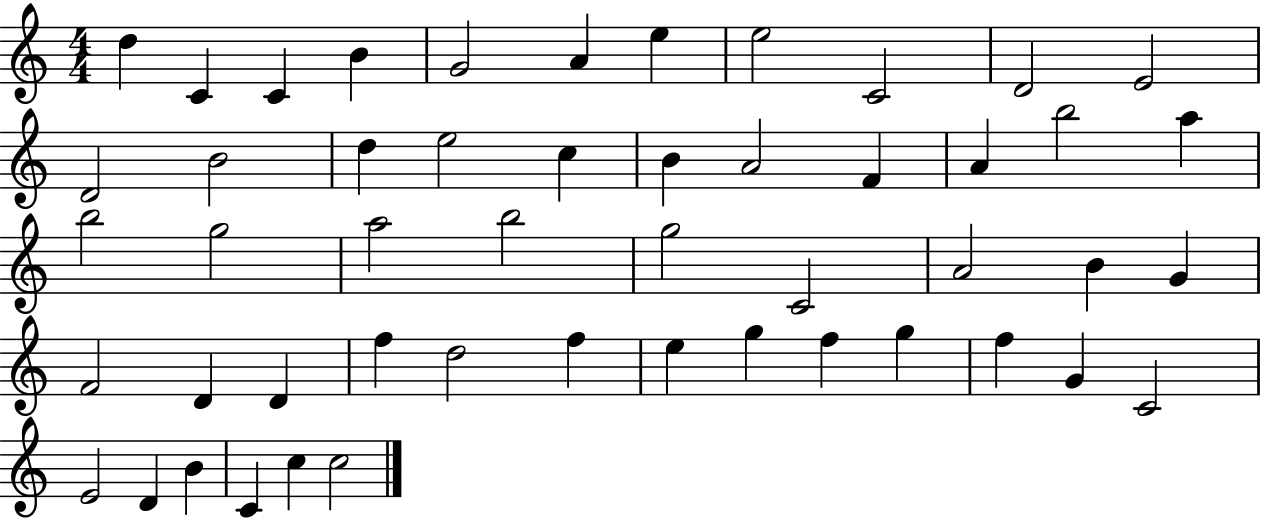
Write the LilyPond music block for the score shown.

{
  \clef treble
  \numericTimeSignature
  \time 4/4
  \key c \major
  d''4 c'4 c'4 b'4 | g'2 a'4 e''4 | e''2 c'2 | d'2 e'2 | \break d'2 b'2 | d''4 e''2 c''4 | b'4 a'2 f'4 | a'4 b''2 a''4 | \break b''2 g''2 | a''2 b''2 | g''2 c'2 | a'2 b'4 g'4 | \break f'2 d'4 d'4 | f''4 d''2 f''4 | e''4 g''4 f''4 g''4 | f''4 g'4 c'2 | \break e'2 d'4 b'4 | c'4 c''4 c''2 | \bar "|."
}